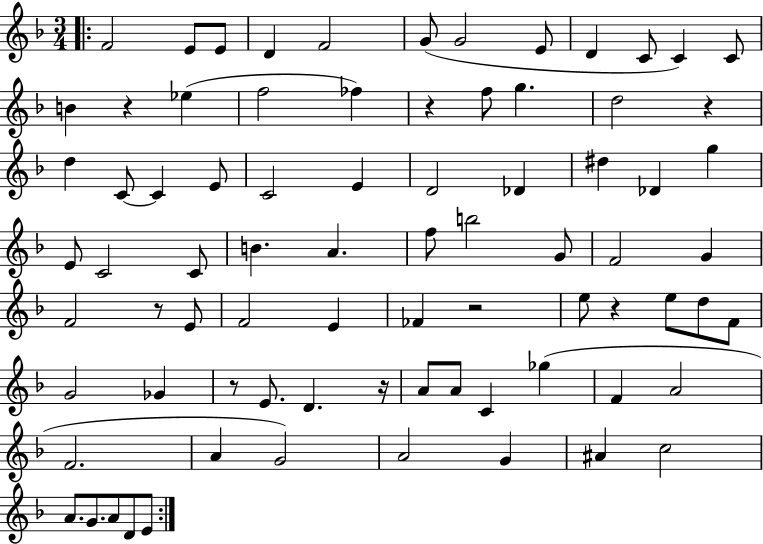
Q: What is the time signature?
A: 3/4